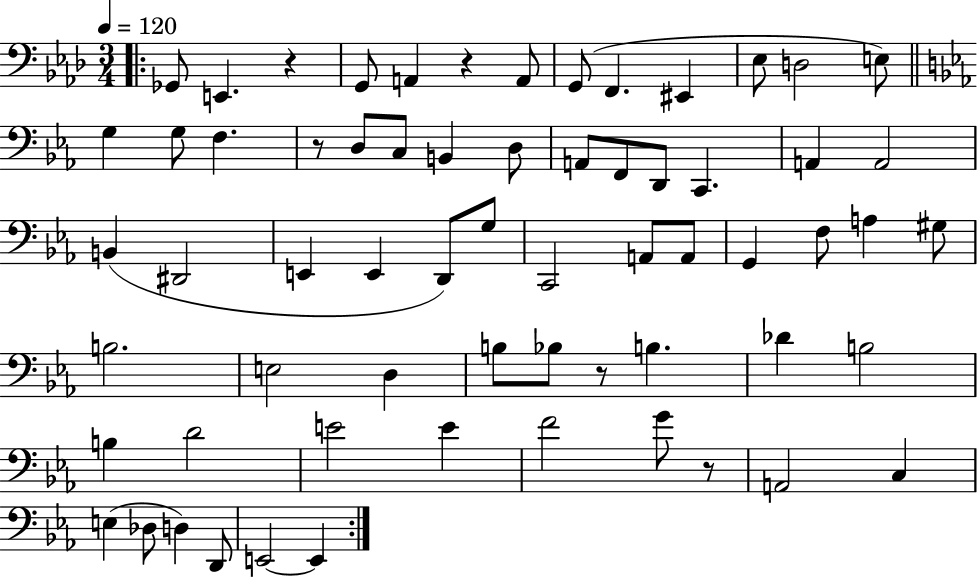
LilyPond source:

{
  \clef bass
  \numericTimeSignature
  \time 3/4
  \key aes \major
  \tempo 4 = 120
  \repeat volta 2 { \bar ".|:" ges,8 e,4. r4 | g,8 a,4 r4 a,8 | g,8( f,4. eis,4 | ees8 d2 e8) | \break \bar "||" \break \key ees \major g4 g8 f4. | r8 d8 c8 b,4 d8 | a,8 f,8 d,8 c,4. | a,4 a,2 | \break b,4( dis,2 | e,4 e,4 d,8) g8 | c,2 a,8 a,8 | g,4 f8 a4 gis8 | \break b2. | e2 d4 | b8 bes8 r8 b4. | des'4 b2 | \break b4 d'2 | e'2 e'4 | f'2 g'8 r8 | a,2 c4 | \break e4( des8 d4) d,8 | e,2~ e,4 | }
}